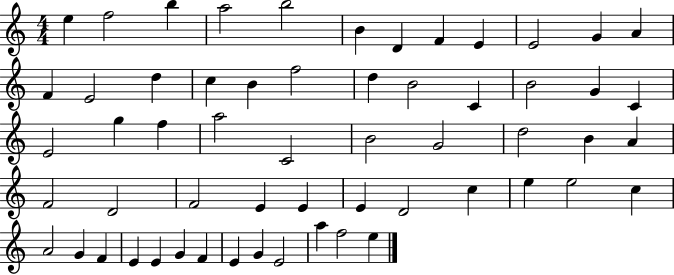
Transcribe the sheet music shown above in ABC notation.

X:1
T:
M:4/4
L:1/8
K:C
e2 f4 b2 | a4 b4 | B2 D2 F2 E2 | E4 G2 A2 |
F2 E4 d2 | c2 B2 f4 | d2 B4 C2 | B4 G2 C2 |
E4 g2 f2 | a4 C4 | B4 G4 | d4 B2 A2 |
F4 D4 | F4 E2 E2 | E2 D4 c2 | e2 e4 c2 |
A4 G2 F2 | E2 E2 G2 F2 | E2 G2 E4 | a2 f4 e2 |]